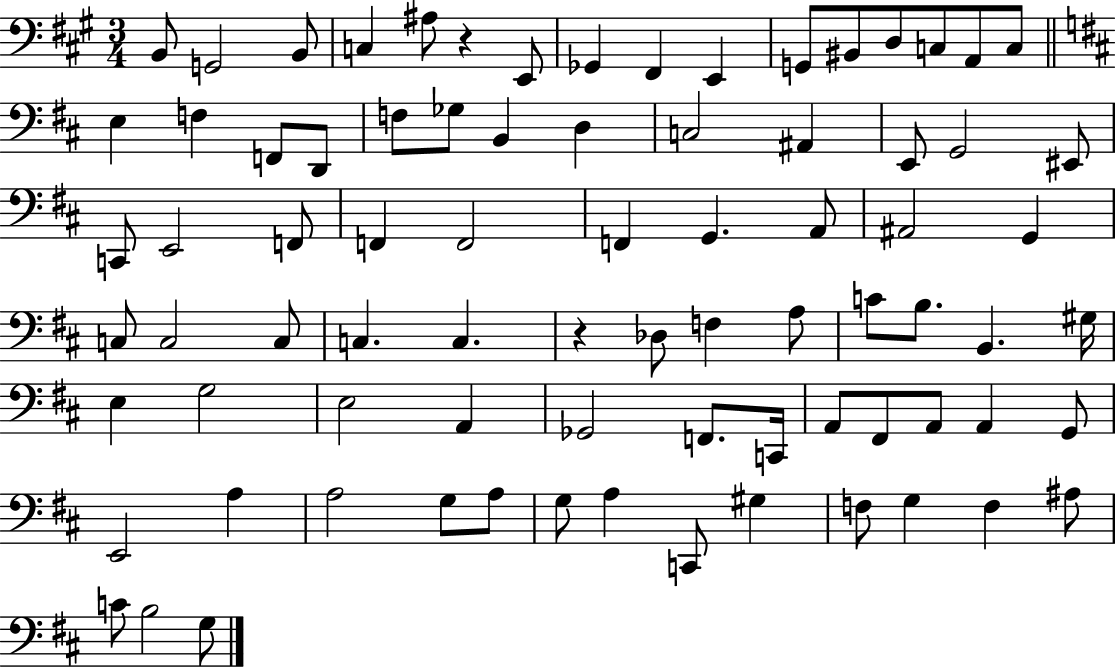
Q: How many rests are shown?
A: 2